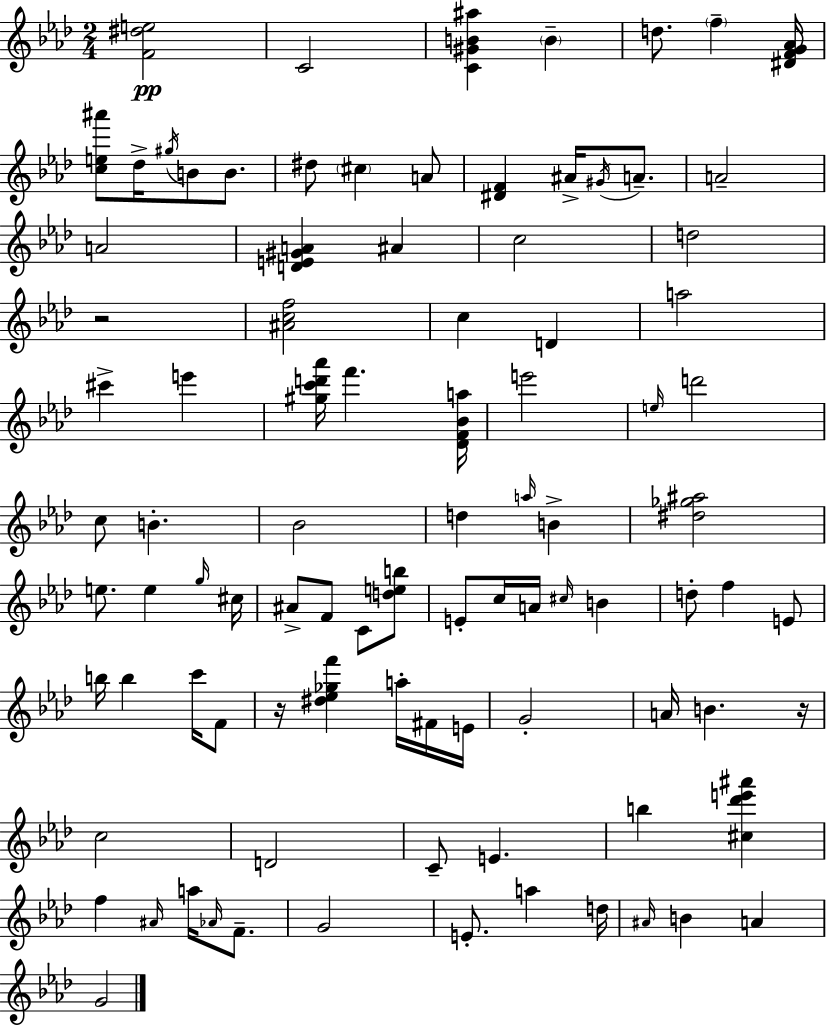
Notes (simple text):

[F4,D#5,E5]/h C4/h [C4,G#4,B4,A#5]/q B4/q D5/e. F5/q [D#4,F4,G4,Ab4]/s [C5,E5,A#6]/e Db5/s {G#5/s} B4/e B4/e. D#5/e C#5/q A4/e [D#4,F4]/q A#4/s {G#4/s} A4/e. A4/h A4/h [D4,E4,G#4,A4]/q A#4/q C5/h D5/h R/h [A#4,C5,F5]/h C5/q D4/q A5/h C#6/q E6/q [G#5,C6,D6,Ab6]/s F6/q. [Db4,F4,Bb4,A5]/s E6/h {E5/s} D6/h C5/e B4/q. Bb4/h D5/q {A5/s} B4/q [D#5,Gb5,A#5]/h E5/e. E5/q {G5/s} C#5/s A#4/e F4/e C4/e [D5,E5,B5]/e E4/e C5/s A4/s {C#5/s} B4/q D5/e F5/q E4/e B5/s B5/q C6/s F4/e R/s [D#5,Eb5,Gb5,F6]/q A5/s F#4/s E4/s G4/h A4/s B4/q. R/s C5/h D4/h C4/e E4/q. B5/q [C#5,Db6,E6,A#6]/q F5/q {A#4/s} A5/s {Ab4/s} F4/e. G4/h E4/e. A5/q D5/s {A#4/s} B4/q A4/q G4/h